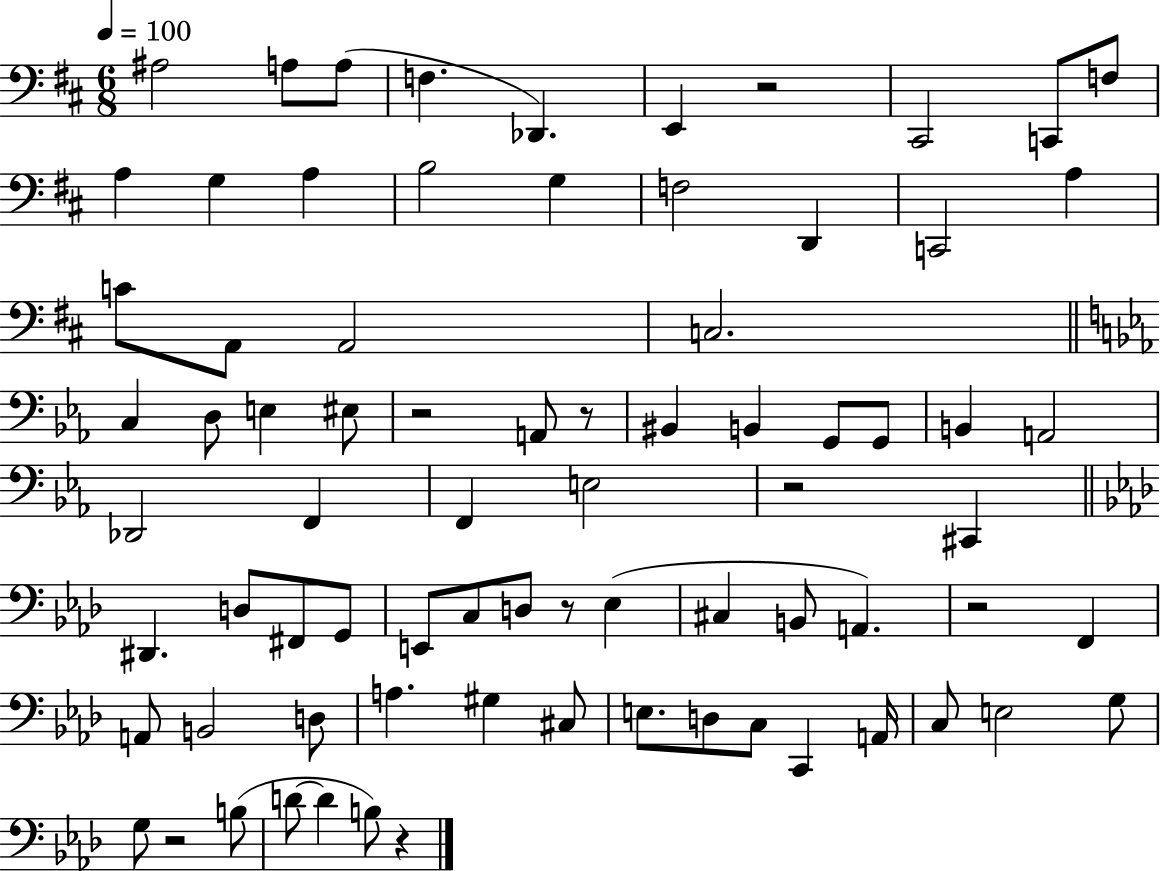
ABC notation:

X:1
T:
M:6/8
L:1/8
Q:1/4=100
K:D clef=bass
^A,4 =A, (=A, | =F,3 _D,,3) | E,,2 z4 | C,,4 =C,, =F, |
A,2 G,2 A,2 | B,4 G,2 | =F,4 D,,2 | =C,,4 A,2 |
=C A,, A,,4 | =C,6 ||
K:Eb clef=bass
C,2 D, =E,2 ^E, | z4 =A,, z | ^B,,2 =B,,2 G,, G,, | =B,,2 =A,,4 |
_D,,4 F,,2 | F,,2 =E,4 | z4 ^C,,2 ||
K:Fm clef=bass
^D,,3 =D, ^F,, G,, | =E,, C, =D, z (_E,2 | ^C,2 =B,, =A,,3) | z4 F,,2 |
=A,, =B,,4 =D, | =A,3 ^G,2 ^C, | =E,3/2 =D, C, C,,2 =A,,/2 | C, =E,4 G, |
G, z4 (=B, | =D- =D2 =B,) z2 |]